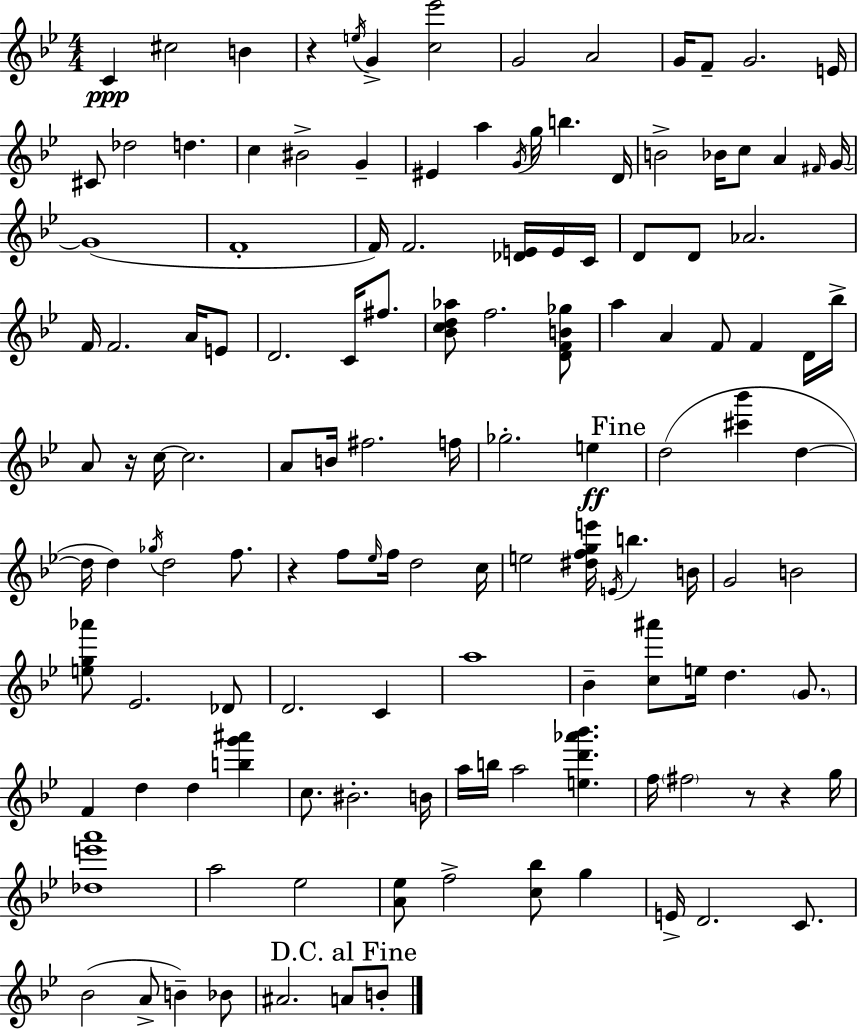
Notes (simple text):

C4/q C#5/h B4/q R/q {E5/s} G4/q [C5,Eb6]/h G4/h A4/h G4/s F4/e G4/h. E4/s C#4/e Db5/h D5/q. C5/q B#4/h G4/q E#4/q A5/q {G4/s} G5/s B5/q. D4/s B4/h Bb4/s C5/e A4/q {F#4/s} G4/s G4/w F4/w F4/s F4/h. [Db4,E4]/s E4/s C4/s D4/e D4/e Ab4/h. F4/s F4/h. A4/s E4/e D4/h. C4/s F#5/e. [Bb4,C5,D5,Ab5]/e F5/h. [D4,F4,B4,Gb5]/e A5/q A4/q F4/e F4/q D4/s Bb5/s A4/e R/s C5/s C5/h. A4/e B4/s F#5/h. F5/s Gb5/h. E5/q D5/h [C#6,Bb6]/q D5/q D5/s D5/q {Gb5/s} D5/h F5/e. R/q F5/e {Eb5/s} F5/s D5/h C5/s E5/h [D#5,F5,G5,E6]/s {E4/s} B5/q. B4/s G4/h B4/h [E5,G5,Ab6]/e Eb4/h. Db4/e D4/h. C4/q A5/w Bb4/q [C5,A#6]/e E5/s D5/q. G4/e. F4/q D5/q D5/q [B5,G6,A#6]/q C5/e. B#4/h. B4/s A5/s B5/s A5/h [E5,D6,Ab6,Bb6]/q. F5/s F#5/h R/e R/q G5/s [Db5,E6,A6]/w A5/h Eb5/h [A4,Eb5]/e F5/h [C5,Bb5]/e G5/q E4/s D4/h. C4/e. Bb4/h A4/e B4/q Bb4/e A#4/h. A4/e B4/e